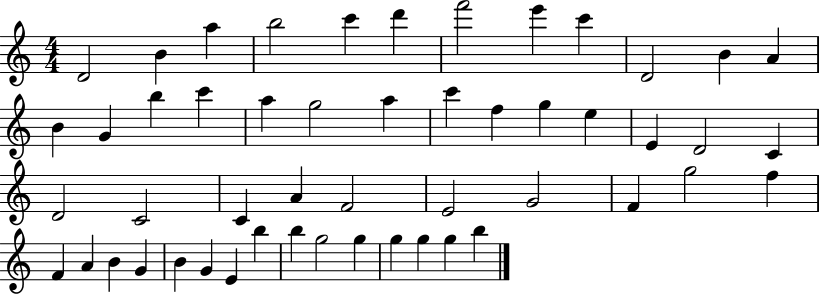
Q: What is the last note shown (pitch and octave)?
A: B5